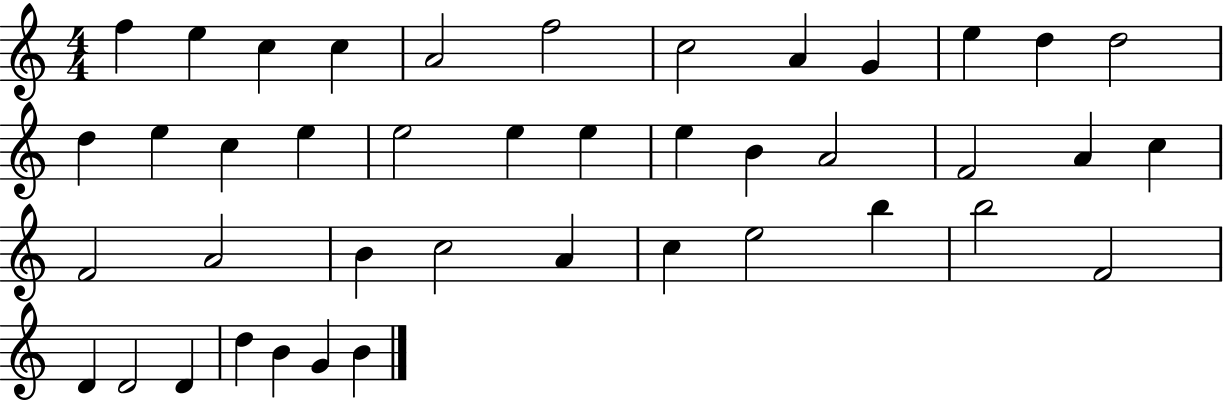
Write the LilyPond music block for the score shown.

{
  \clef treble
  \numericTimeSignature
  \time 4/4
  \key c \major
  f''4 e''4 c''4 c''4 | a'2 f''2 | c''2 a'4 g'4 | e''4 d''4 d''2 | \break d''4 e''4 c''4 e''4 | e''2 e''4 e''4 | e''4 b'4 a'2 | f'2 a'4 c''4 | \break f'2 a'2 | b'4 c''2 a'4 | c''4 e''2 b''4 | b''2 f'2 | \break d'4 d'2 d'4 | d''4 b'4 g'4 b'4 | \bar "|."
}